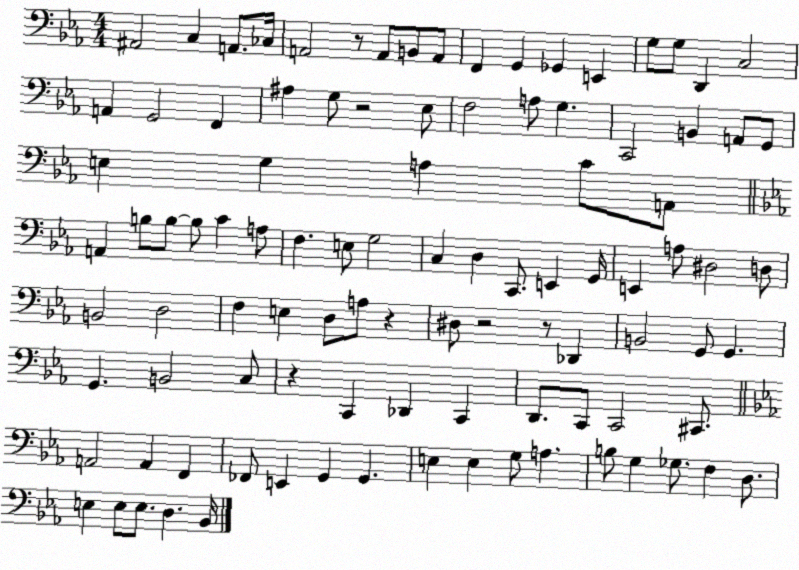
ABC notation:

X:1
T:
M:4/4
L:1/8
K:Eb clef=bass
^A,,4 C,2 =A,,3/2 _C,/2 | =A,,4 z =A,, =B,, =A,, | F,,2 G,,2 _G,,2 =E,,2 | G, G, D,,2 C,4 |
=A,,2 G,,4 F,,2 | ^A,2 G, z4 E, | F,4 =A, G,3 | C,,4 =B,,2 =A,, G,, |
=E,2 G,2 =A,2 C =A,, ||
K:Eb clef=bass
=A,,2 =B, =B,- =B, C2 =A, | F,3 =E, G,4 | C,2 D,2 C,,3/2 =E,,2 G,,/2 | =E,,2 =A, ^D,4 =D, |
=B,,4 D,4 | F,2 =E,2 D, =A, z2 | ^D, z4 z _D,,2 | =B,,4 G,, G,,3 |
G,,3 =B,,4 C, | z2 C,,2 _D,,2 C,,2 | D,,3/2 C,, C,,4 ^C,,3/2 ||
K:Eb clef=bass
=A,,4 =A,,2 F,,2 | _F,, =E,,2 G,,2 G,,3 | =E,2 =E,2 G, =A,3 | =B, G,2 _G,3/2 F,2 D,3/2 |
=E,2 =E, =E,3/2 D,3 B,,/2 |]